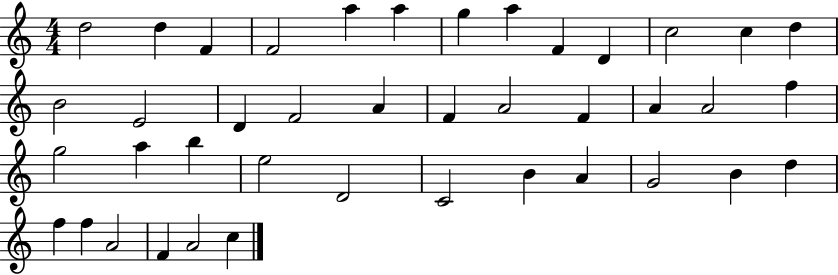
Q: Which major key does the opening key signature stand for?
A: C major